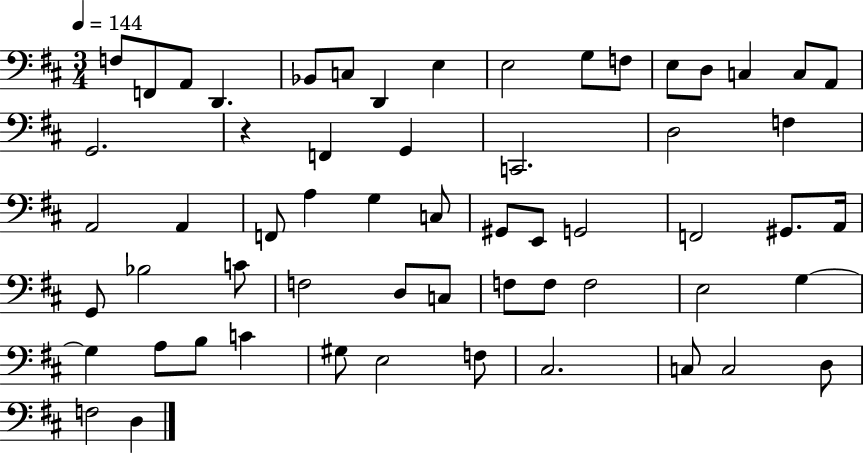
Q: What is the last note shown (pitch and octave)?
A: D3